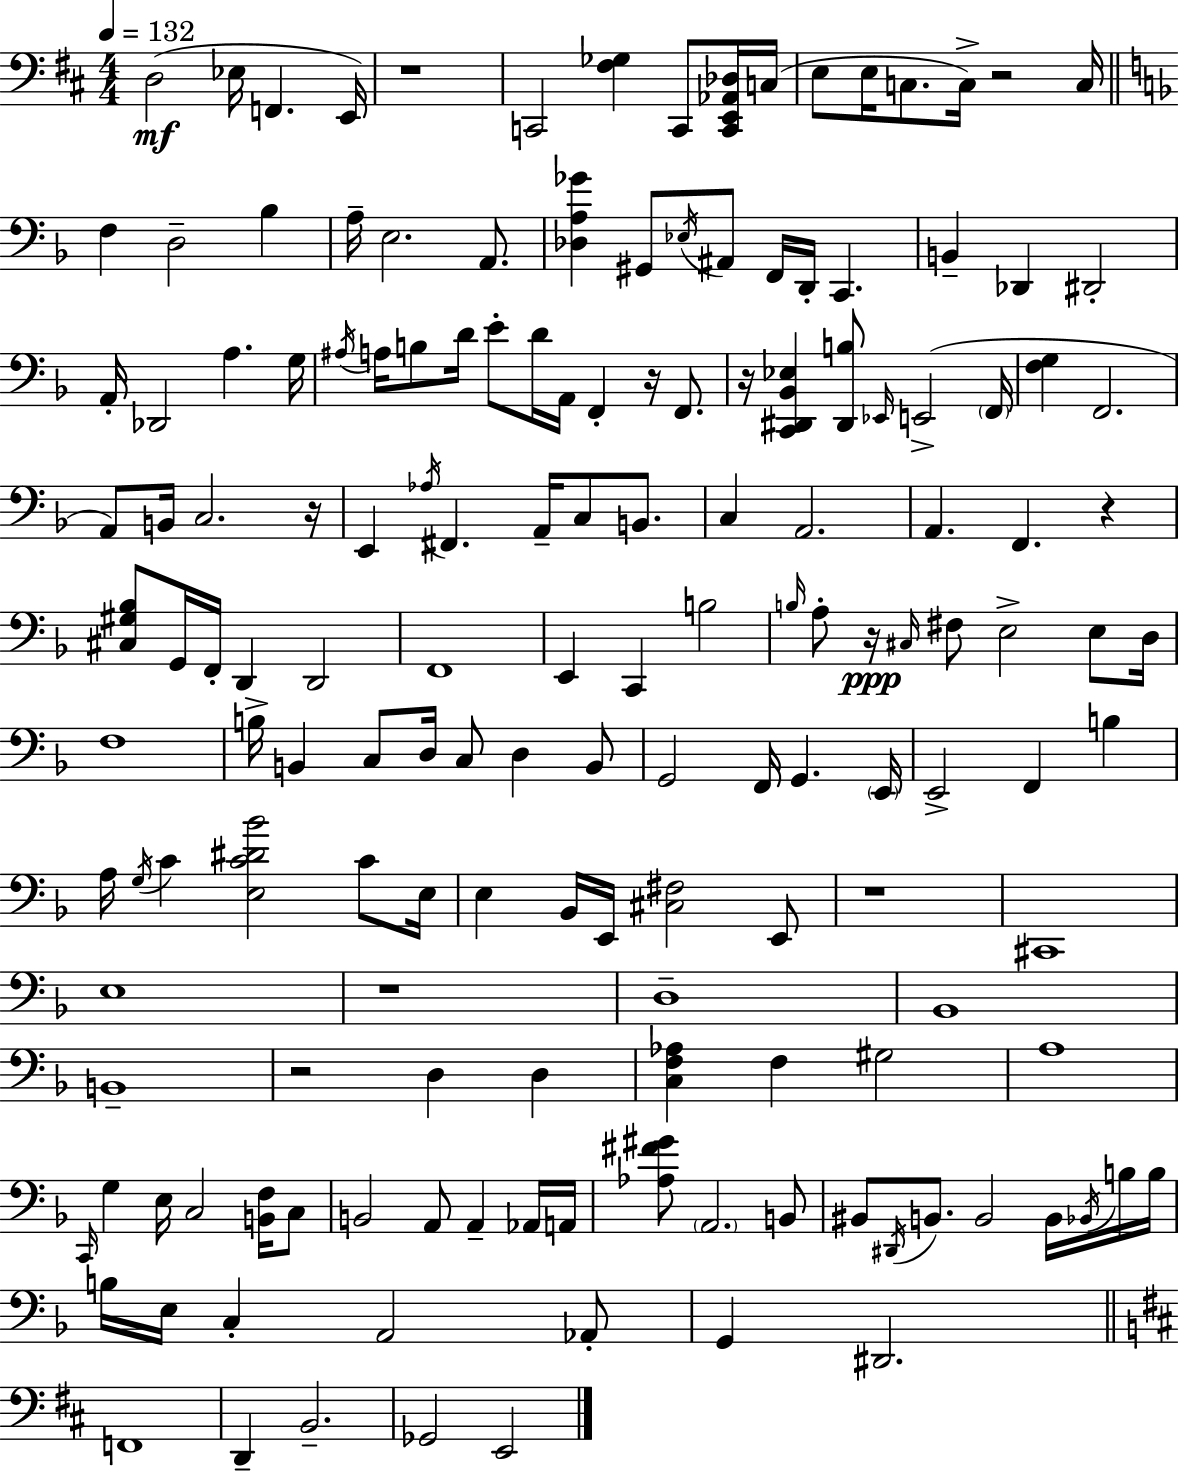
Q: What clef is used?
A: bass